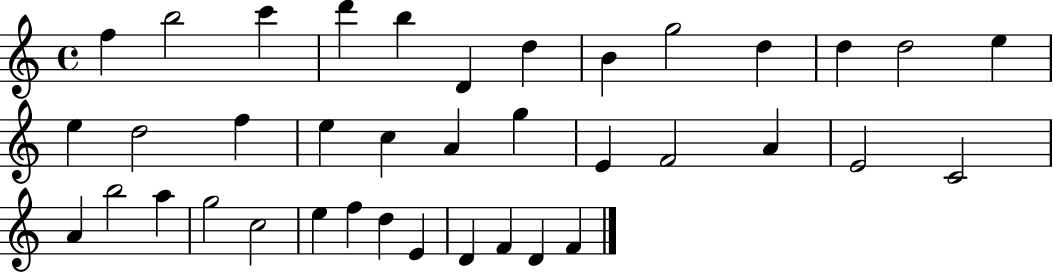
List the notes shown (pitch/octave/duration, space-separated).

F5/q B5/h C6/q D6/q B5/q D4/q D5/q B4/q G5/h D5/q D5/q D5/h E5/q E5/q D5/h F5/q E5/q C5/q A4/q G5/q E4/q F4/h A4/q E4/h C4/h A4/q B5/h A5/q G5/h C5/h E5/q F5/q D5/q E4/q D4/q F4/q D4/q F4/q